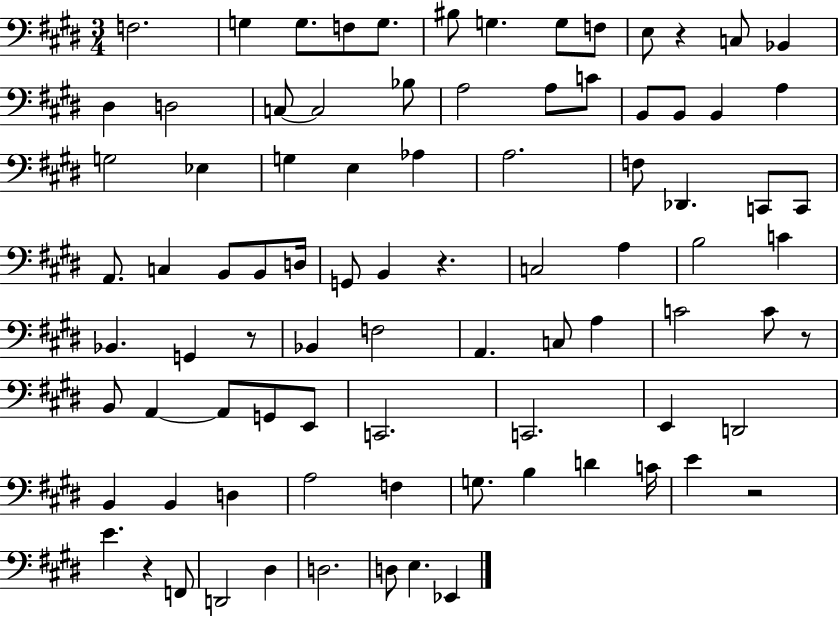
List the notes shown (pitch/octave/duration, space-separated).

F3/h. G3/q G3/e. F3/e G3/e. B#3/e G3/q. G3/e F3/e E3/e R/q C3/e Bb2/q D#3/q D3/h C3/e C3/h Bb3/e A3/h A3/e C4/e B2/e B2/e B2/q A3/q G3/h Eb3/q G3/q E3/q Ab3/q A3/h. F3/e Db2/q. C2/e C2/e A2/e. C3/q B2/e B2/e D3/s G2/e B2/q R/q. C3/h A3/q B3/h C4/q Bb2/q. G2/q R/e Bb2/q F3/h A2/q. C3/e A3/q C4/h C4/e R/e B2/e A2/q A2/e G2/e E2/e C2/h. C2/h. E2/q D2/h B2/q B2/q D3/q A3/h F3/q G3/e. B3/q D4/q C4/s E4/q R/h E4/q. R/q F2/e D2/h D#3/q D3/h. D3/e E3/q. Eb2/q